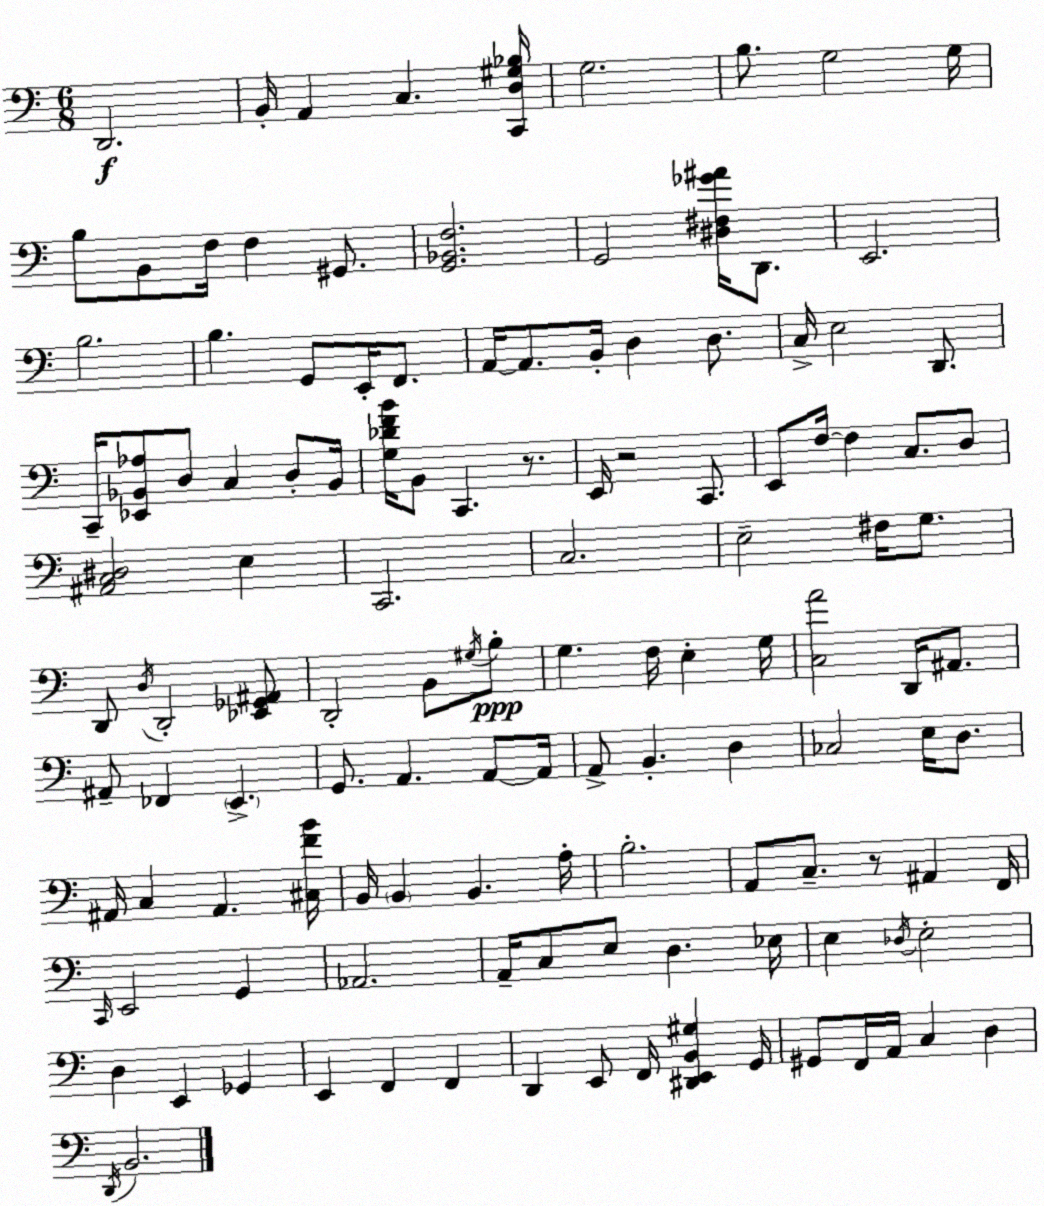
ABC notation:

X:1
T:
M:6/8
L:1/8
K:C clef=bass
!f!D,,6 | .B,,/2 A,,2 C,3 [C,,D,^G,_B,]/2 | G,6 | B,3/2 G,4 G,/2 |
B, B,, F,/2 F,2 ^G,,3/2 | [G,,_B,,F,]6 | G,,4 [^D,^F,_G^A]/2 =D,,3/2 | E,,6 |
B,6 | B,3 G,, .E,,/2 F,,3/2 | A,,/2- A,,3/2 .B,,/2 D,2 D,3/2 | !accent!C,/2 E,4 D,,3/2 |
!tenuto!C,,/2 [_E,,_B,,_A,] D, C,2 .D, _B,,/2 | [G,_DFB]/2 B,, C,,3 z3/2 | E,,/2 z4 C,,3/2 | E,, F,/2- F,2 C,3/2 D, |
[^A,,C,^D,]4 E,2 | C,,6 | C,6 | !tenuto!E,4 ^F,/2 G,3/2 |
D,, {/D,/2} .D,,4 [_E,,_G,,^A,,] | .D,,4 B,, {/^G,/2} !ppp!.B, | G,3 F,/2 .E,2 G,/2 | [C,A]4 D,,/2 ^A,,3/2 |
!tenuto!^A,, _F,,2 !accent!E,,3 | G,,3/2 A,,3 A,,- A,,/2 | !accent!A,, .B,,3 D,2 | _C,4 E,/2 D,3/2 |
^A,,/2 C,2 ^A,,3 [^C,FB]/2 | B,,/2 B,,2 B,,3 .A,/2 | .B,6 | A,, !tenuto!C,3/2 z ^A,,2 F,,/2 |
{C,,/2} E,,4 G,,2 | _A,,6 | !tenuto!A,,/2 C, E, D,3 _E,/2 | E,2 {/_D,/2} .E,4 |
D,2 E,,2 _G,,2 | E,,2 F,,2 F,,2 | D,,2 E,, F,,/2 [^D,,E,,B,,^G,]2 =G,,/2 | ^G,, F,,/2 A,,/2 C,2 D,2 |
{/D,,/2} B,,6 |]